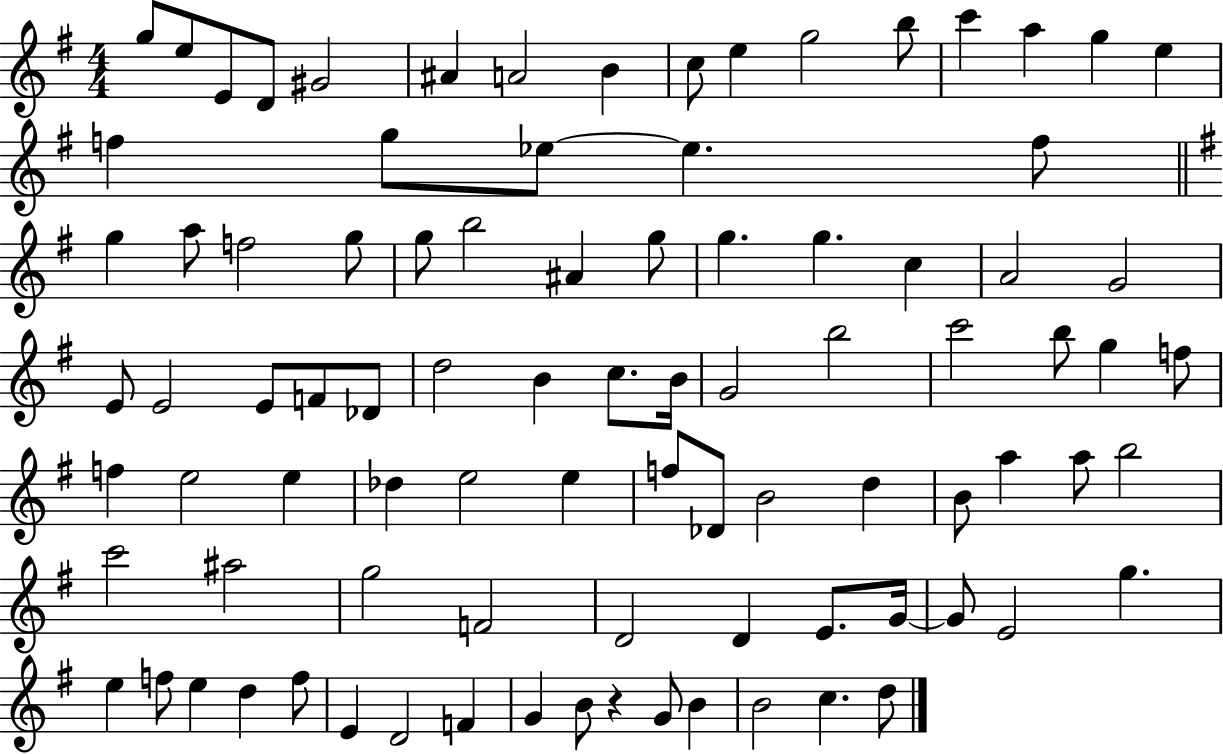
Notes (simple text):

G5/e E5/e E4/e D4/e G#4/h A#4/q A4/h B4/q C5/e E5/q G5/h B5/e C6/q A5/q G5/q E5/q F5/q G5/e Eb5/e Eb5/q. F5/e G5/q A5/e F5/h G5/e G5/e B5/h A#4/q G5/e G5/q. G5/q. C5/q A4/h G4/h E4/e E4/h E4/e F4/e Db4/e D5/h B4/q C5/e. B4/s G4/h B5/h C6/h B5/e G5/q F5/e F5/q E5/h E5/q Db5/q E5/h E5/q F5/e Db4/e B4/h D5/q B4/e A5/q A5/e B5/h C6/h A#5/h G5/h F4/h D4/h D4/q E4/e. G4/s G4/e E4/h G5/q. E5/q F5/e E5/q D5/q F5/e E4/q D4/h F4/q G4/q B4/e R/q G4/e B4/q B4/h C5/q. D5/e